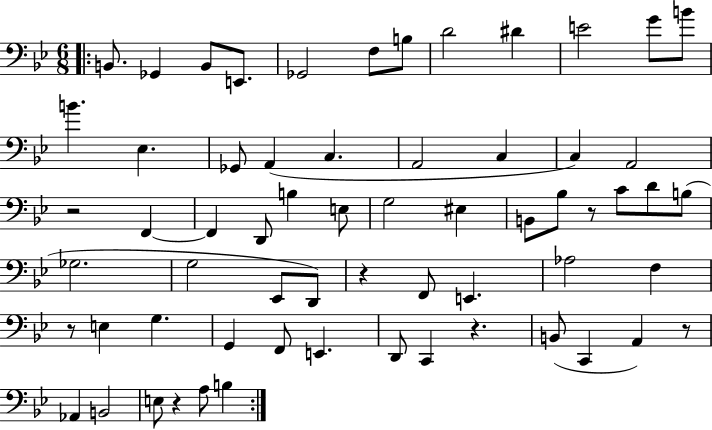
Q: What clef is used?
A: bass